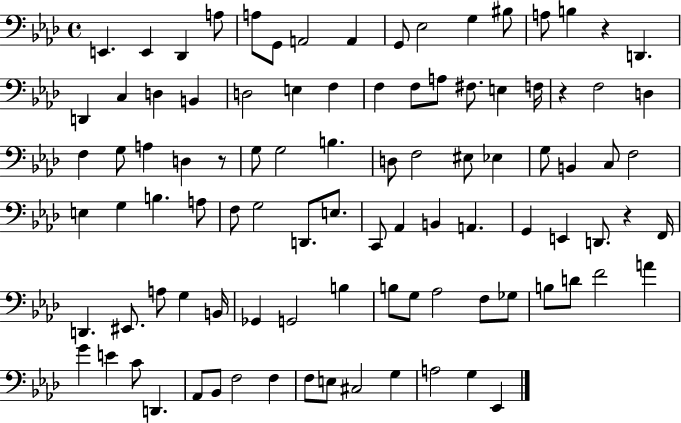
{
  \clef bass
  \time 4/4
  \defaultTimeSignature
  \key aes \major
  e,4. e,4 des,4 a8 | a8 g,8 a,2 a,4 | g,8 ees2 g4 bis8 | a8 b4 r4 d,4. | \break d,4 c4 d4 b,4 | d2 e4 f4 | f4 f8 a8 fis8. e4 f16 | r4 f2 d4 | \break f4 g8 a4 d4 r8 | g8 g2 b4. | d8 f2 eis8 ees4 | g8 b,4 c8 f2 | \break e4 g4 b4. a8 | f8 g2 d,8. e8. | c,8 aes,4 b,4 a,4. | g,4 e,4 d,8. r4 f,16 | \break d,4. eis,8. a8 g4 b,16 | ges,4 g,2 b4 | b8 g8 aes2 f8 ges8 | b8 d'8 f'2 a'4 | \break g'4 e'4 c'8 d,4. | aes,8 bes,8 f2 f4 | f8 e8 cis2 g4 | a2 g4 ees,4 | \break \bar "|."
}